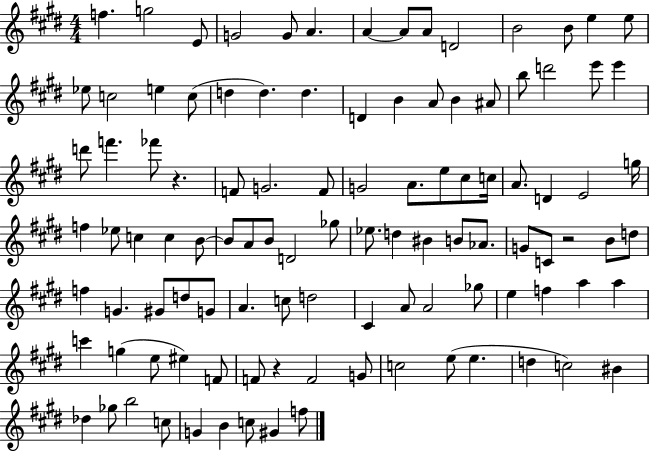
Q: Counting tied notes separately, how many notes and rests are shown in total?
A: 106